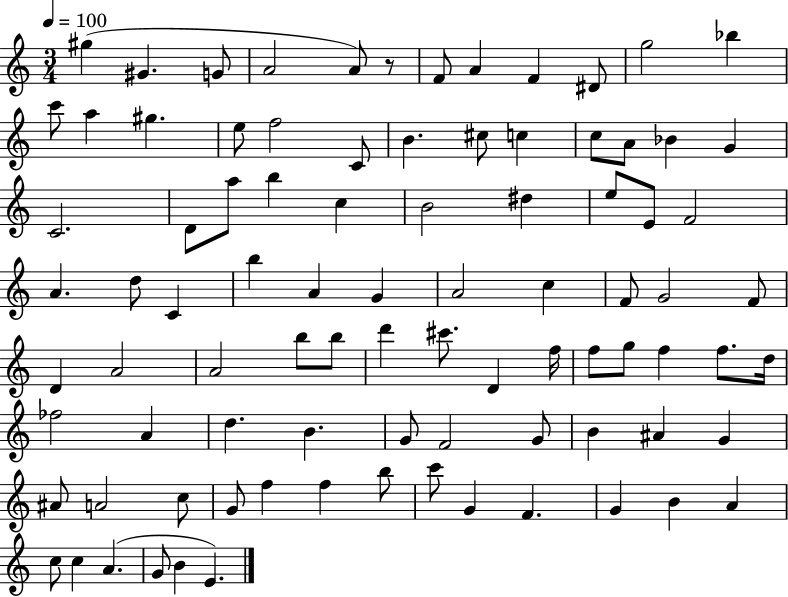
{
  \clef treble
  \numericTimeSignature
  \time 3/4
  \key c \major
  \tempo 4 = 100
  gis''4( gis'4. g'8 | a'2 a'8) r8 | f'8 a'4 f'4 dis'8 | g''2 bes''4 | \break c'''8 a''4 gis''4. | e''8 f''2 c'8 | b'4. cis''8 c''4 | c''8 a'8 bes'4 g'4 | \break c'2. | d'8 a''8 b''4 c''4 | b'2 dis''4 | e''8 e'8 f'2 | \break a'4. d''8 c'4 | b''4 a'4 g'4 | a'2 c''4 | f'8 g'2 f'8 | \break d'4 a'2 | a'2 b''8 b''8 | d'''4 cis'''8. d'4 f''16 | f''8 g''8 f''4 f''8. d''16 | \break fes''2 a'4 | d''4. b'4. | g'8 f'2 g'8 | b'4 ais'4 g'4 | \break ais'8 a'2 c''8 | g'8 f''4 f''4 b''8 | c'''8 g'4 f'4. | g'4 b'4 a'4 | \break c''8 c''4 a'4.( | g'8 b'4 e'4.) | \bar "|."
}